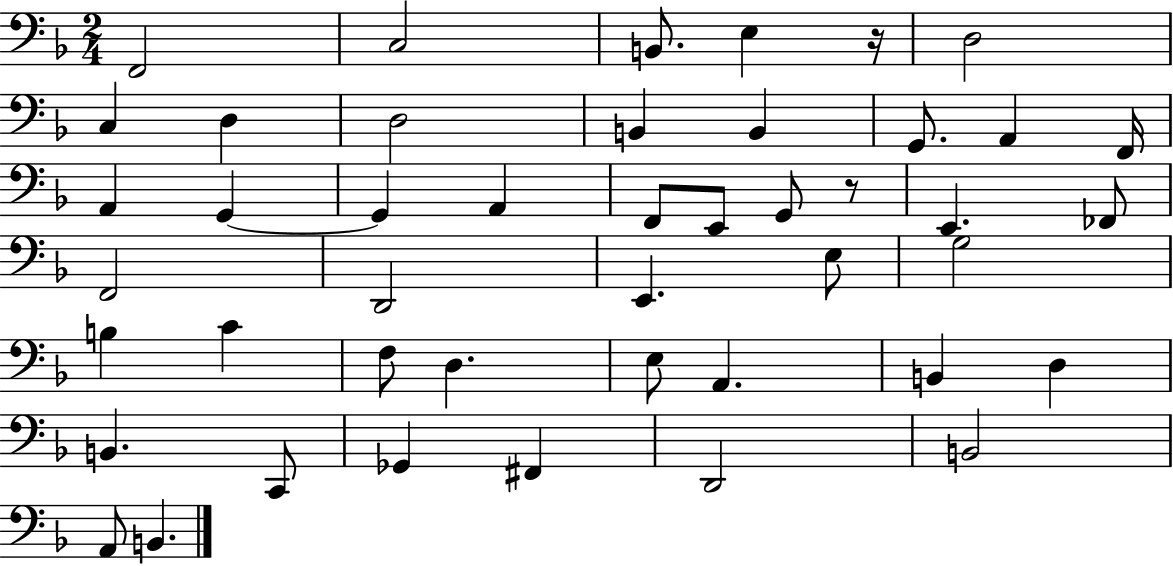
X:1
T:
M:2/4
L:1/8
K:F clef=bass
F,,4 | C,4 | =B,,3/2 E,2 z/2 | D,4 |
C,2 D,2 | D,4 | =B,,2 =B,,2 | G,,3/2 A,,2 F,,/2 |
A,,2 G,,2- | G,,2 A,,2 | F,, E,, G,, z | E,,3 _F,, |
F,,4 | D,,4 | E,,3 E, | G,4 |
=B,2 C2 | F, D,3 | E, A,,3 | =B,,2 D,2 |
=B,,3 C,, | _G,,2 ^F,,2 | D,,4 | =B,,4 |
A,, =B,,3 |]